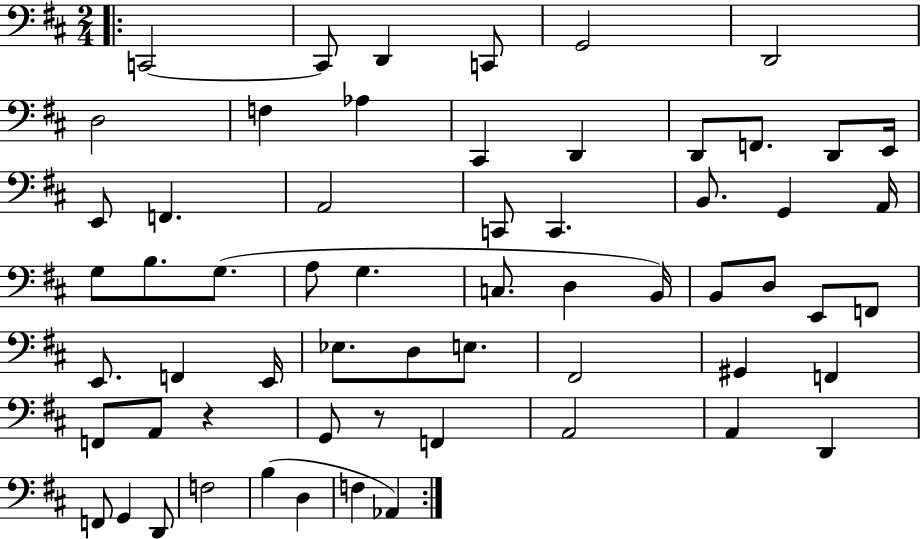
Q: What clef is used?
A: bass